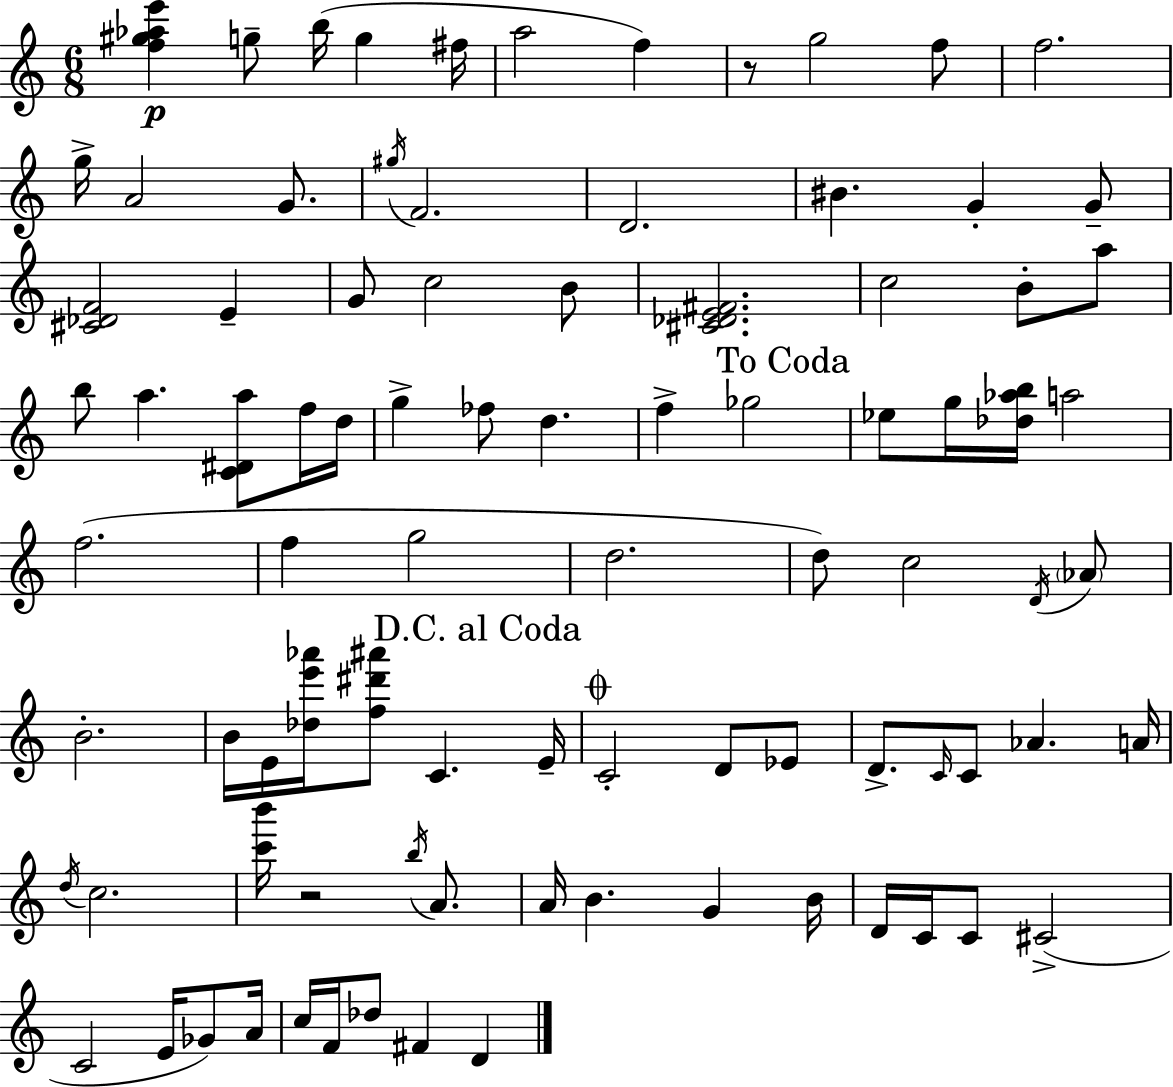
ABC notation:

X:1
T:
M:6/8
L:1/8
K:Am
!p![f^g_ae']2 !tenuto!=g (b/2 =g2 ^f/2 | a4 f2) | z g4 f | f6 |
!accent!g/2 A4 G3/2 | {/^g/2} F6 | D6 | ^B3 .G2 !tenuto!G |
[^C_DF]4 !tenuto!E2 | G c4 B | [^C_DE^F]6 | c4 .B a |
b a3 [C^Da] f/2 =d/2 | !accent!g2 _f d3 | !accent!f2 _g4 "^To Coda"| _e g/2 [_d_ab]/2 =a4 |
(f6 | f2 g4 | d6 | d) c4 {/D/2} _A |
.B6 | B/2 E/2 [_de'_a']/2 [f^d'^a'] C3 !tenuto!E/2 "^D.C. al Coda"| !coda!.C4 D _E | !accent!D3/2 {C/2} C _A3 =A/2 |
{/d/2} c6 | [c'b']/2 z4 {/b/2} A3/2 | A/2 B3 G2 B/2 | D/2 C/2 C (!accent!^C4 |
C4 E/2 _G) A/2 | c/2 F/2 _d ^F2 =D2 |]